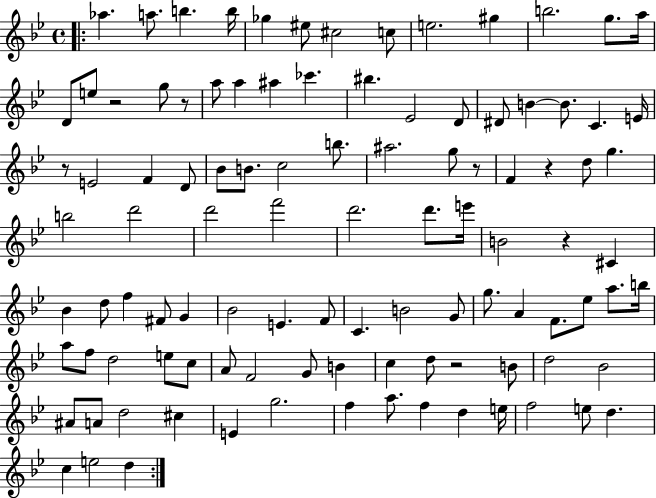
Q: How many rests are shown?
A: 7